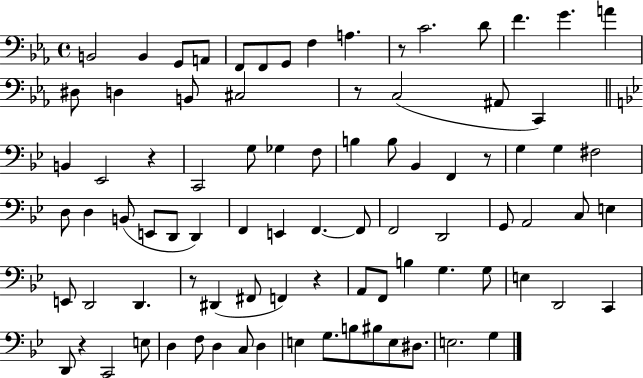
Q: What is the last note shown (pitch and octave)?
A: G3